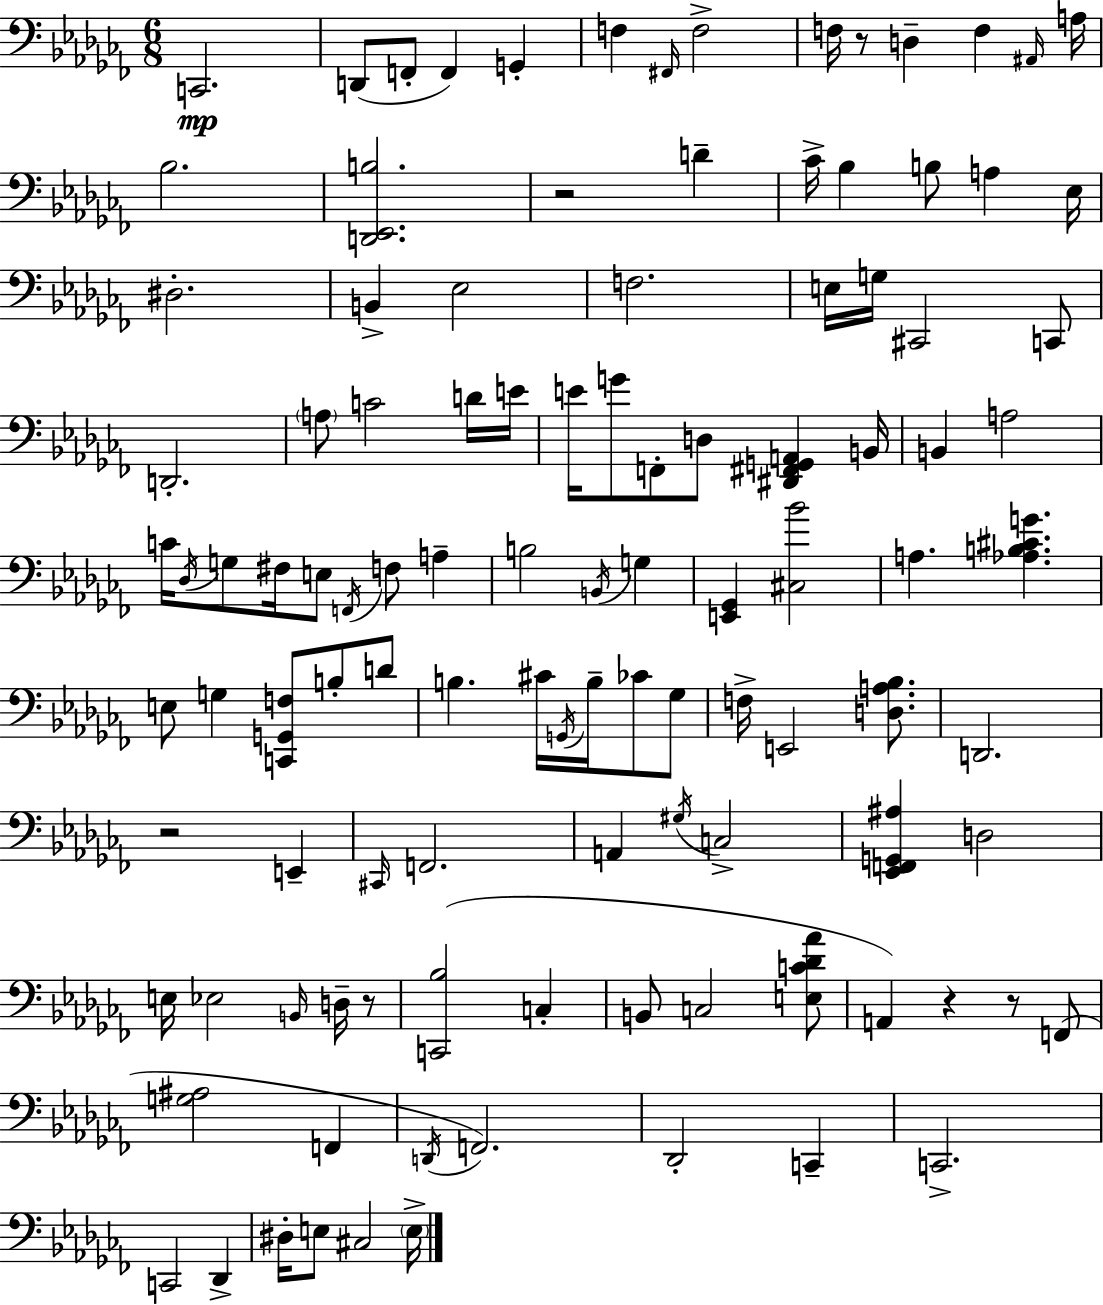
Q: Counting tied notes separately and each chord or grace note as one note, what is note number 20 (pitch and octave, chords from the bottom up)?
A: A3